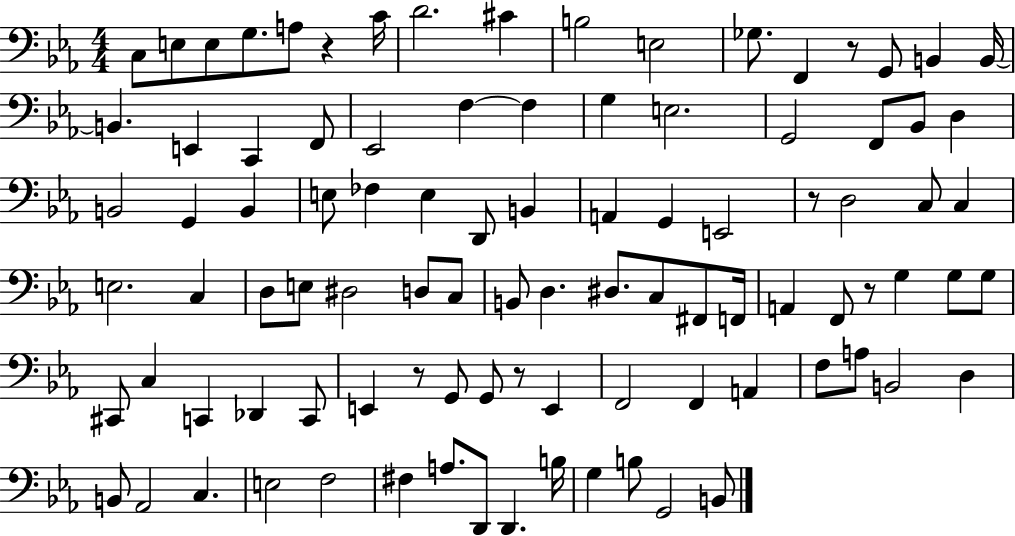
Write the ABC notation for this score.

X:1
T:
M:4/4
L:1/8
K:Eb clef=bass
C, =E, =E, G,3/2 =A, z2 C/2 | D6 ^C2 | =B,4 =E,4 | _G,3/2 F,,2 z =G,, =B,,2 =B,,/2- |
=B,,3 =E,,2 C,,2 F,, | E,,4 F,2- F,2 | G,2 =E,6 | G,,4 F,, B,, D,2 |
=B,,4 G,,2 =B,,2 | =E, _F,2 =E,2 D,, =B,,2 | =A,,2 G,,2 =E,,4 | z D,4 C, C,2 |
=E,6 C,2 | D, =E, ^D,4 =D, C, | =B,, D,3 ^D,3/2 C, ^F,, =F,,/2 | =A,,2 F,, z G,2 G, G, |
^C,, =C,2 =C,,2 _D,,2 =C,, | =E,,2 z G,, G,, z =E,,2 | F,,4 F,,2 =A,,2 | F, =A, =B,,4 D,2 |
=B,, A,,4 C,3 | =E,4 F,4 | ^F,2 =A,3/2 D,, D,,3 =B,/2 | G,2 =B, G,,4 =B,, |]